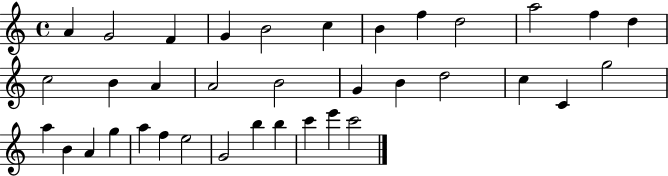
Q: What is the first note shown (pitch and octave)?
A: A4